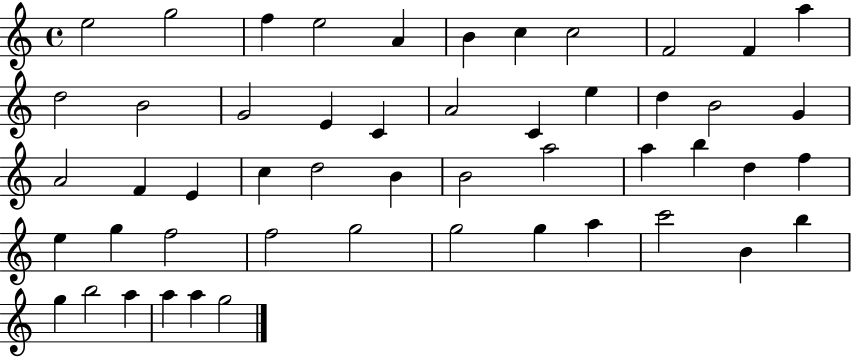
X:1
T:
M:C
L:1/8
K:C
e4 g4 | f2 e4 A2 | B2 c2 c4 | F4 F2 a2 |
d4 B4 | G4 E2 C2 | A4 C2 e2 | d2 B4 G2 |
A4 F2 E2 | c2 d4 B2 | B4 a4 | a2 b2 d2 f2 |
e2 g2 f4 | f4 g4 | g4 g2 a2 | c'4 B2 b2 |
g2 b4 a2 | a2 a2 g4 |]